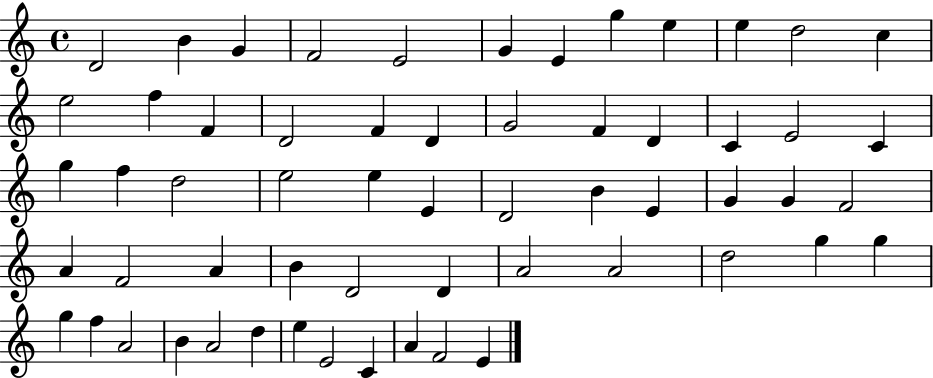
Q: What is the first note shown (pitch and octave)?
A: D4